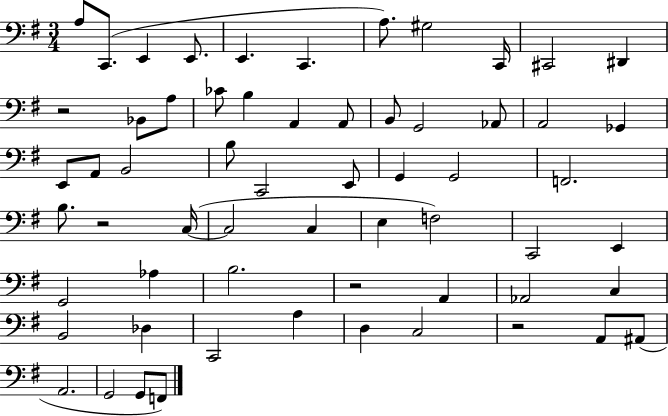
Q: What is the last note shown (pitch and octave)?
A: F2